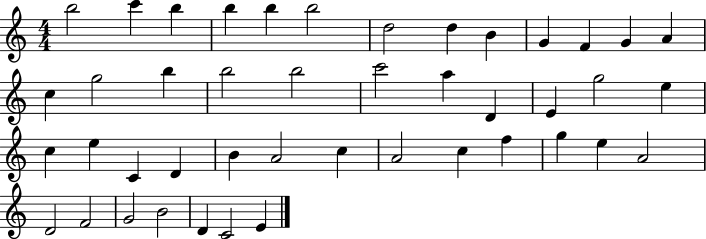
B5/h C6/q B5/q B5/q B5/q B5/h D5/h D5/q B4/q G4/q F4/q G4/q A4/q C5/q G5/h B5/q B5/h B5/h C6/h A5/q D4/q E4/q G5/h E5/q C5/q E5/q C4/q D4/q B4/q A4/h C5/q A4/h C5/q F5/q G5/q E5/q A4/h D4/h F4/h G4/h B4/h D4/q C4/h E4/q